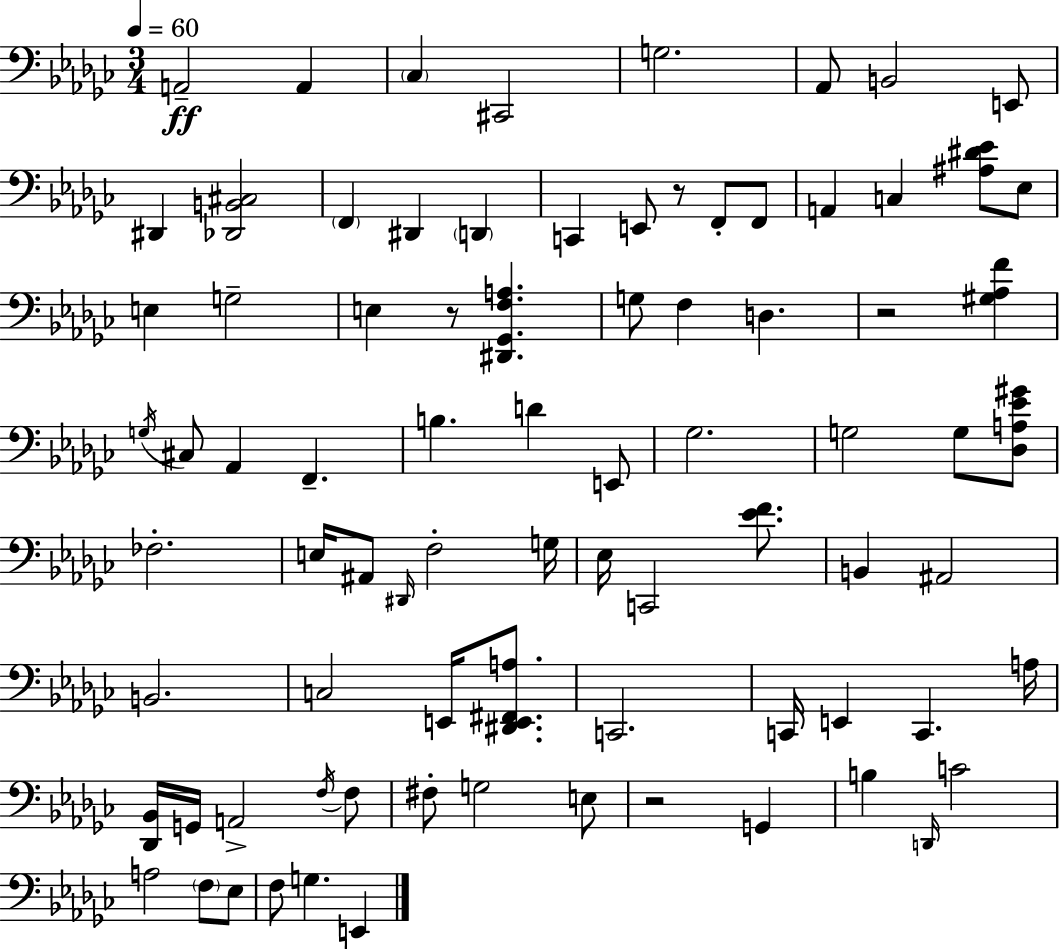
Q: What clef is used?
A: bass